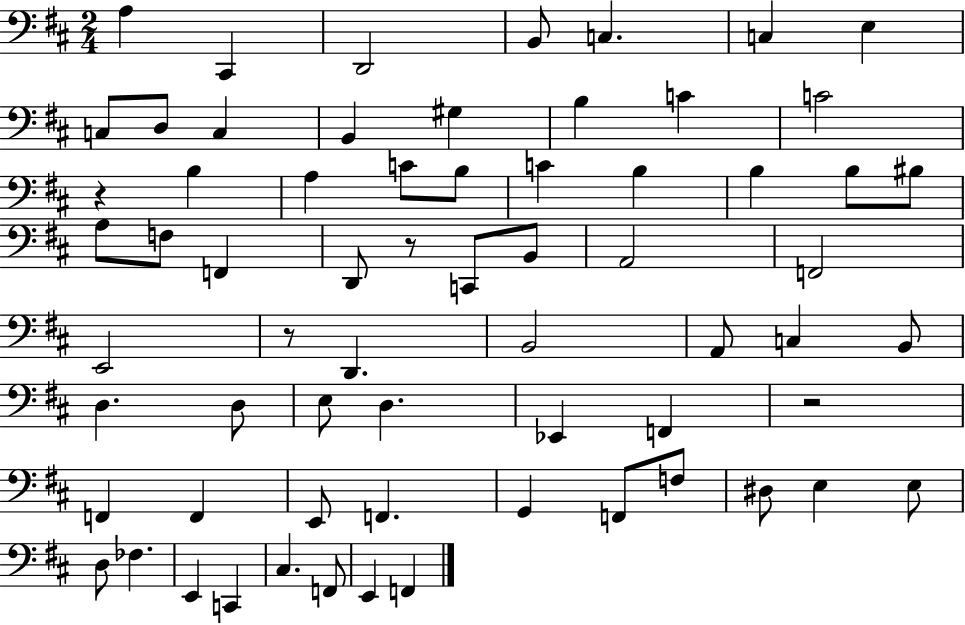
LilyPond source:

{
  \clef bass
  \numericTimeSignature
  \time 2/4
  \key d \major
  a4 cis,4 | d,2 | b,8 c4. | c4 e4 | \break c8 d8 c4 | b,4 gis4 | b4 c'4 | c'2 | \break r4 b4 | a4 c'8 b8 | c'4 b4 | b4 b8 bis8 | \break a8 f8 f,4 | d,8 r8 c,8 b,8 | a,2 | f,2 | \break e,2 | r8 d,4. | b,2 | a,8 c4 b,8 | \break d4. d8 | e8 d4. | ees,4 f,4 | r2 | \break f,4 f,4 | e,8 f,4. | g,4 f,8 f8 | dis8 e4 e8 | \break d8 fes4. | e,4 c,4 | cis4. f,8 | e,4 f,4 | \break \bar "|."
}